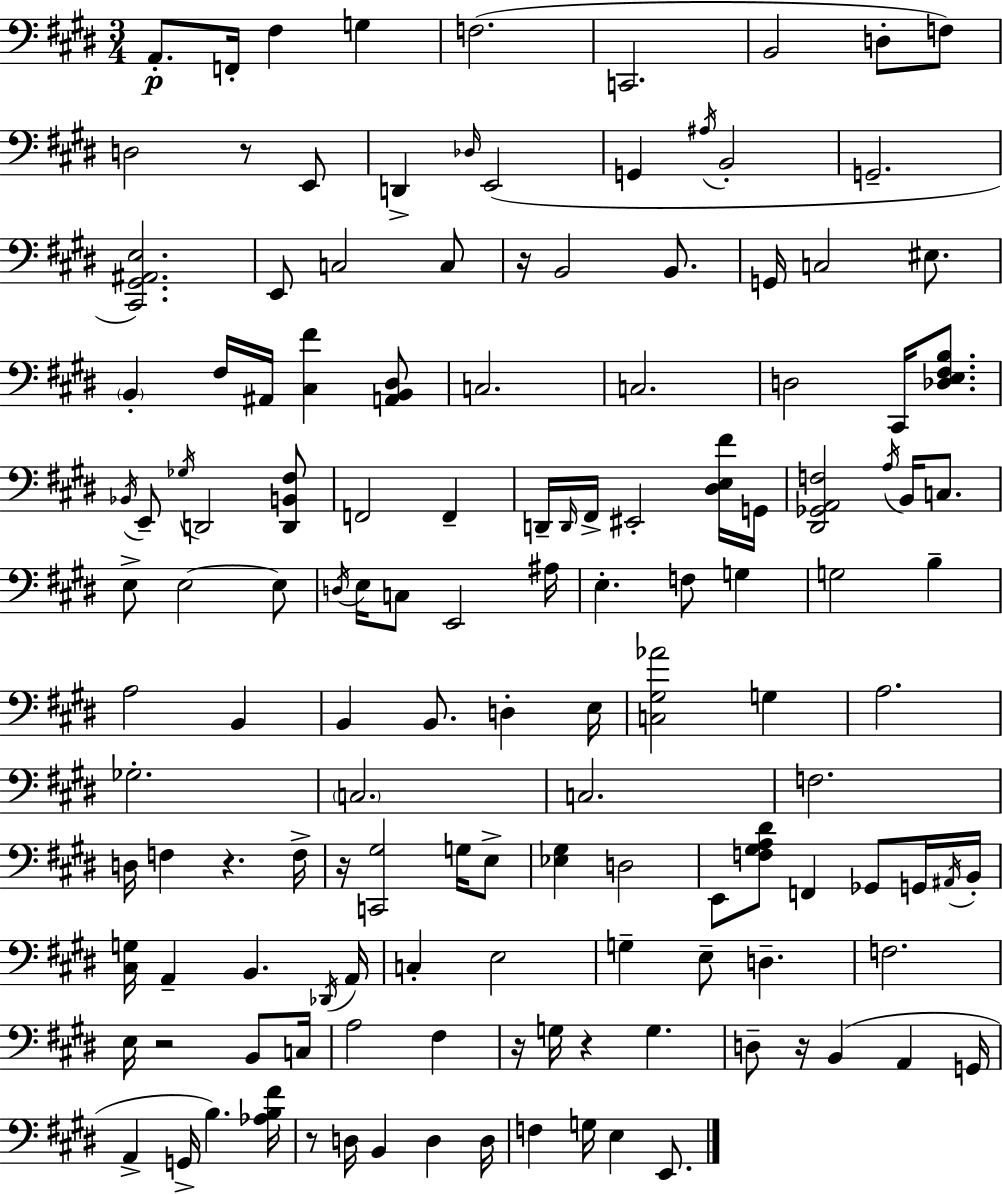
{
  \clef bass
  \numericTimeSignature
  \time 3/4
  \key e \major
  a,8.-.\p f,16-. fis4 g4 | f2.( | c,2. | b,2 d8-. f8) | \break d2 r8 e,8 | d,4-> \grace { des16 } e,2( | g,4 \acciaccatura { ais16 } b,2-. | g,2.-- | \break <cis, gis, ais, e>2.) | e,8 c2 c8 | r16 b,2 b,8. | g,16 c2 eis8. | \break \parenthesize b,4-. fis16 ais,16 <cis fis'>4 <a, b, dis>8 | c2. | c2. | d2 cis,16 <des e fis b>8. | \break \acciaccatura { bes,16 } e,8-- \acciaccatura { ges16 } d,2 <d, b, fis>8 | f,2 f,4-- | d,16-- \grace { d,16 } fis,16-> eis,2-. <dis e fis'>16 g,16 | <dis, ges, a, f>2 \acciaccatura { a16 } b,16 c8. | \break e8-> e2~ e8 | \acciaccatura { d16 } e16 c8 e,2 ais16 | e4.-. f8 g4 | g2 b4-- | \break a2 b,4 | b,4 b,8. d4-. e16 | <c gis aes'>2 g4 | a2. | \break ges2.-. | \parenthesize c2. | c2. | f2. | \break d16 f4 r4. f16-> | r16 <c, gis>2 g16 e8-> | <ees gis>4 d2 | e,8 <f gis a dis'>8 f,4 ges,8 g,16 \acciaccatura { ais,16 } b,16-. | \break <cis g>16 a,4-- b,4. \acciaccatura { des,16 } a,16 | c4-. e2 | g4-- e8-- d4.-- | f2. | \break e16 r2 b,8 c16 | a2 fis4 | r16 g16 r4 g4. | d8-- r16 b,4( a,4 g,16 | \break a,4-> g,16-> b4.) <aes b fis'>16 | r8 d16 b,4 d4 d16 | f4 g16 e4 e,8. | \bar "|."
}